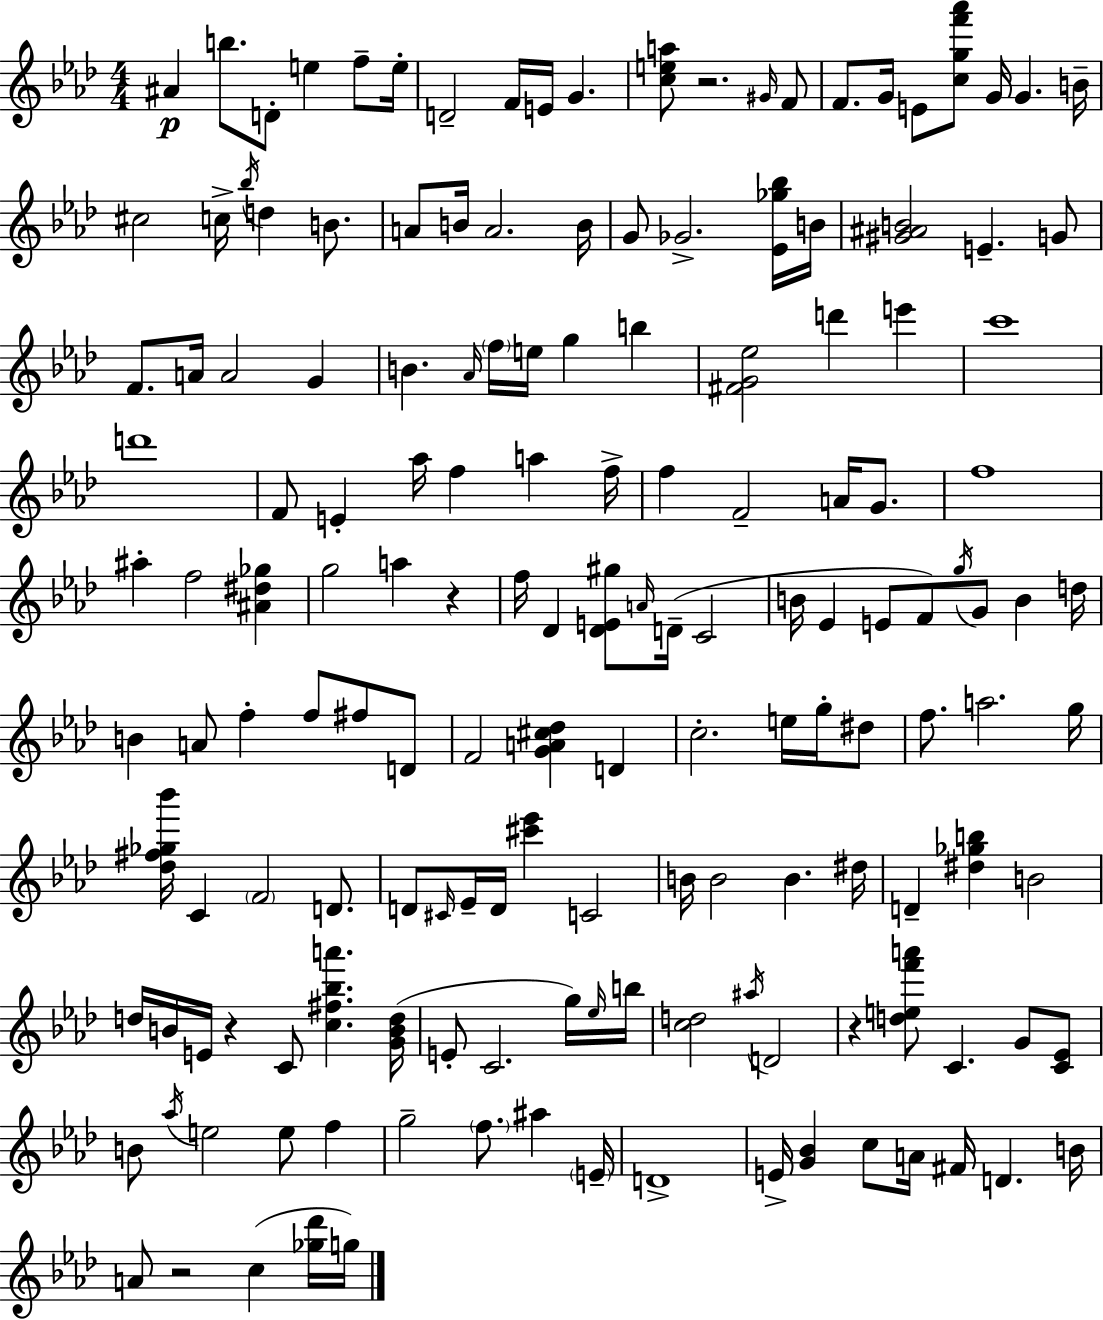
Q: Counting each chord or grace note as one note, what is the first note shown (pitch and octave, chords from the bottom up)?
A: A#4